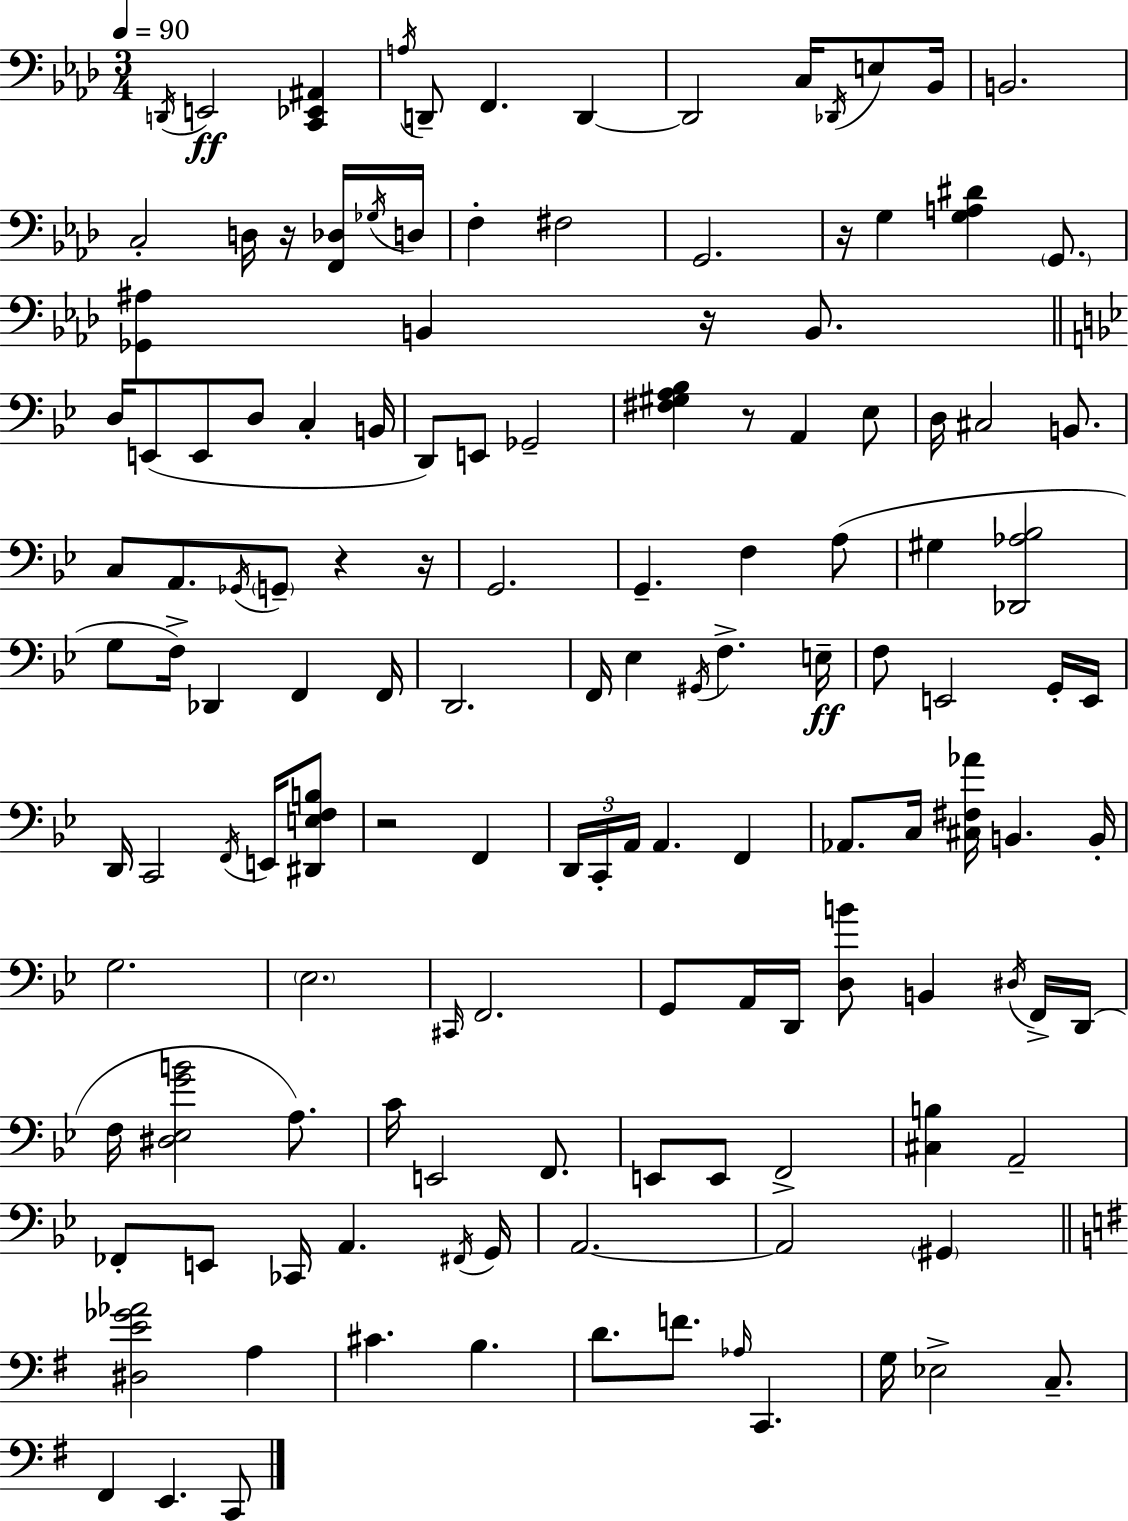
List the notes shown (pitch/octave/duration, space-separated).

{D2/s} E2/h [C2,Eb2,A#2]/q {A3/s} D2/e F2/q. D2/q D2/h C3/s {Db2/s} E3/e Bb2/s B2/h. C3/h D3/s R/s [F2,Db3]/s {Gb3/s} D3/s F3/q F#3/h G2/h. R/s G3/q [G3,A3,D#4]/q G2/e. [Gb2,A#3]/q B2/q R/s B2/e. D3/s E2/e E2/e D3/e C3/q B2/s D2/e E2/e Gb2/h [F#3,G#3,A3,Bb3]/q R/e A2/q Eb3/e D3/s C#3/h B2/e. C3/e A2/e. {Gb2/s} G2/e R/q R/s G2/h. G2/q. F3/q A3/e G#3/q [Db2,Ab3,Bb3]/h G3/e F3/s Db2/q F2/q F2/s D2/h. F2/s Eb3/q {G#2/s} F3/q. E3/s F3/e E2/h G2/s E2/s D2/s C2/h {F2/s} E2/s [D#2,E3,F3,B3]/e R/h F2/q 3(D2/s C2/s A2/s) A2/q. F2/q Ab2/e. C3/s [C#3,F#3,Ab4]/s B2/q. B2/s G3/h. Eb3/h. {C#2/s} F2/h. G2/e A2/s D2/s [D3,B4]/e B2/q {D#3/s} F2/s D2/s F3/s [D#3,Eb3,G4,B4]/h A3/e. C4/s E2/h F2/e. E2/e E2/e F2/h [C#3,B3]/q A2/h Fb2/e E2/e Cb2/s A2/q. {F#2/s} G2/s A2/h. A2/h G#2/q [D#3,E4,Gb4,Ab4]/h A3/q C#4/q. B3/q. D4/e. F4/e. {Ab3/s} C2/q. G3/s Eb3/h C3/e. F#2/q E2/q. C2/e